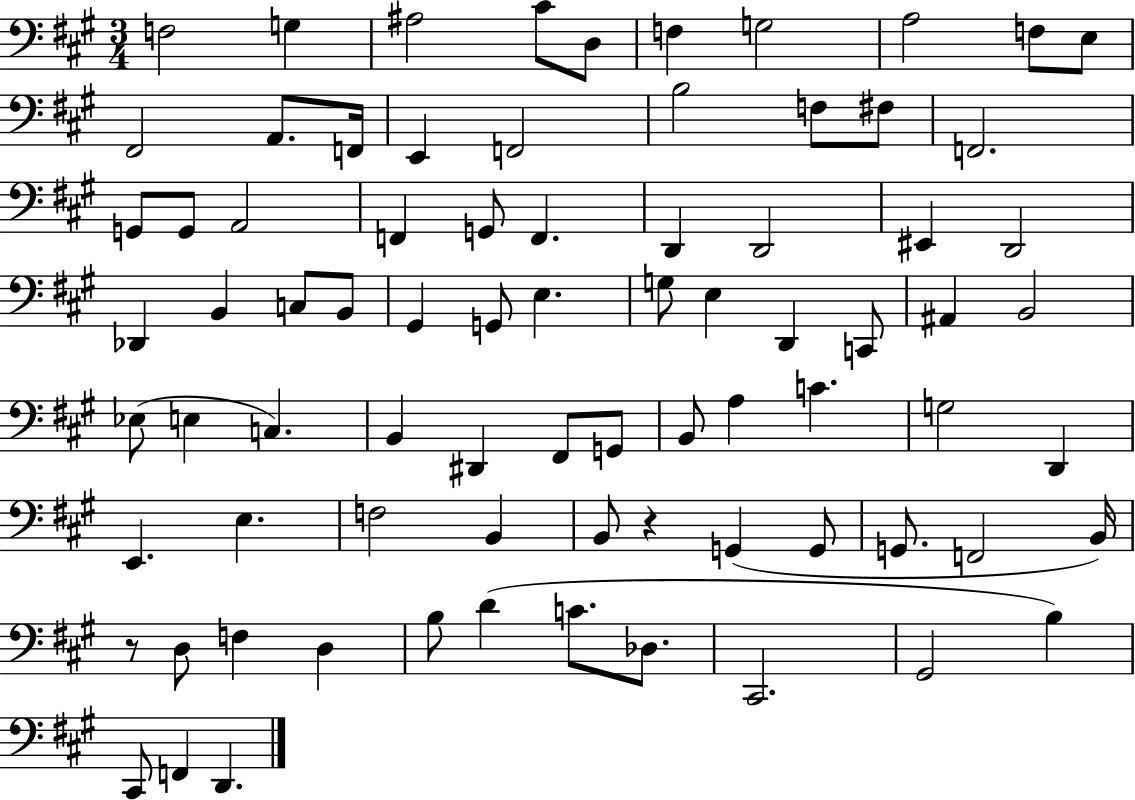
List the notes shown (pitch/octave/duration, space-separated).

F3/h G3/q A#3/h C#4/e D3/e F3/q G3/h A3/h F3/e E3/e F#2/h A2/e. F2/s E2/q F2/h B3/h F3/e F#3/e F2/h. G2/e G2/e A2/h F2/q G2/e F2/q. D2/q D2/h E#2/q D2/h Db2/q B2/q C3/e B2/e G#2/q G2/e E3/q. G3/e E3/q D2/q C2/e A#2/q B2/h Eb3/e E3/q C3/q. B2/q D#2/q F#2/e G2/e B2/e A3/q C4/q. G3/h D2/q E2/q. E3/q. F3/h B2/q B2/e R/q G2/q G2/e G2/e. F2/h B2/s R/e D3/e F3/q D3/q B3/e D4/q C4/e. Db3/e. C#2/h. G#2/h B3/q C#2/e F2/q D2/q.